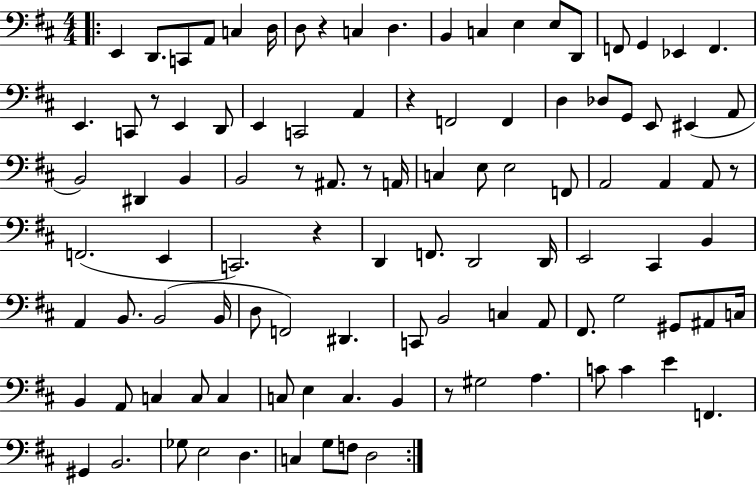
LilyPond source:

{
  \clef bass
  \numericTimeSignature
  \time 4/4
  \key d \major
  \repeat volta 2 { \bar ".|:" e,4 d,8. c,8 a,8 c4 d16 | d8 r4 c4 d4. | b,4 c4 e4 e8 d,8 | f,8 g,4 ees,4 f,4. | \break e,4. c,8 r8 e,4 d,8 | e,4 c,2 a,4 | r4 f,2 f,4 | d4 des8 g,8 e,8 eis,4( a,8 | \break b,2) dis,4 b,4 | b,2 r8 ais,8. r8 a,16 | c4 e8 e2 f,8 | a,2 a,4 a,8 r8 | \break f,2.( e,4 | c,2.) r4 | d,4 f,8. d,2 d,16 | e,2 cis,4 b,4 | \break a,4 b,8. b,2( b,16 | d8 f,2) dis,4. | c,8 b,2 c4 a,8 | fis,8. g2 gis,8 ais,8 c16 | \break b,4 a,8 c4 c8 c4 | c8 e4 c4. b,4 | r8 gis2 a4. | c'8 c'4 e'4 f,4. | \break gis,4 b,2. | ges8 e2 d4. | c4 g8 f8 d2 | }
}